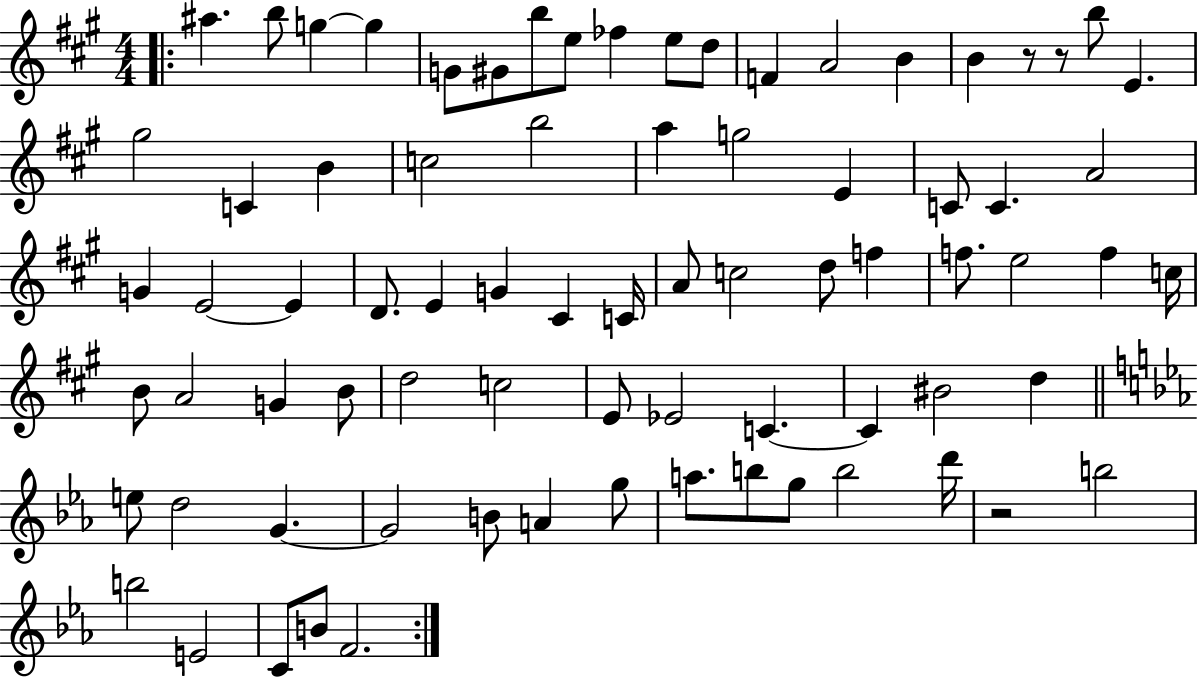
{
  \clef treble
  \numericTimeSignature
  \time 4/4
  \key a \major
  \repeat volta 2 { \bar ".|:" ais''4. b''8 g''4~ g''4 | g'8 gis'8 b''8 e''8 fes''4 e''8 d''8 | f'4 a'2 b'4 | b'4 r8 r8 b''8 e'4. | \break gis''2 c'4 b'4 | c''2 b''2 | a''4 g''2 e'4 | c'8 c'4. a'2 | \break g'4 e'2~ e'4 | d'8. e'4 g'4 cis'4 c'16 | a'8 c''2 d''8 f''4 | f''8. e''2 f''4 c''16 | \break b'8 a'2 g'4 b'8 | d''2 c''2 | e'8 ees'2 c'4.~ | c'4 bis'2 d''4 | \break \bar "||" \break \key c \minor e''8 d''2 g'4.~ | g'2 b'8 a'4 g''8 | a''8. b''8 g''8 b''2 d'''16 | r2 b''2 | \break b''2 e'2 | c'8 b'8 f'2. | }
}